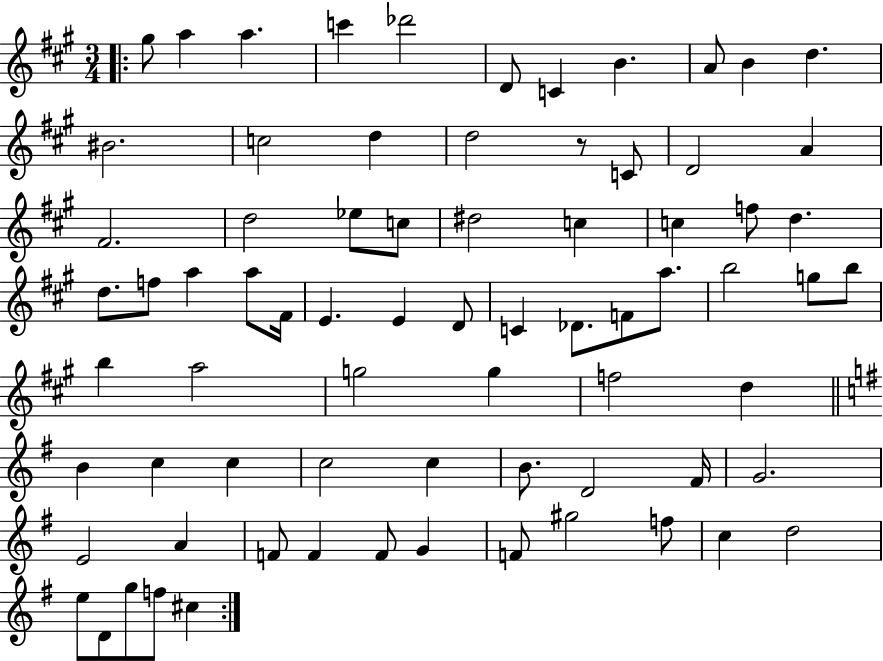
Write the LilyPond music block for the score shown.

{
  \clef treble
  \numericTimeSignature
  \time 3/4
  \key a \major
  \repeat volta 2 { \bar ".|:" gis''8 a''4 a''4. | c'''4 des'''2 | d'8 c'4 b'4. | a'8 b'4 d''4. | \break bis'2. | c''2 d''4 | d''2 r8 c'8 | d'2 a'4 | \break fis'2. | d''2 ees''8 c''8 | dis''2 c''4 | c''4 f''8 d''4. | \break d''8. f''8 a''4 a''8 fis'16 | e'4. e'4 d'8 | c'4 des'8. f'8 a''8. | b''2 g''8 b''8 | \break b''4 a''2 | g''2 g''4 | f''2 d''4 | \bar "||" \break \key g \major b'4 c''4 c''4 | c''2 c''4 | b'8. d'2 fis'16 | g'2. | \break e'2 a'4 | f'8 f'4 f'8 g'4 | f'8 gis''2 f''8 | c''4 d''2 | \break e''8 d'8 g''8 f''8 cis''4 | }
}